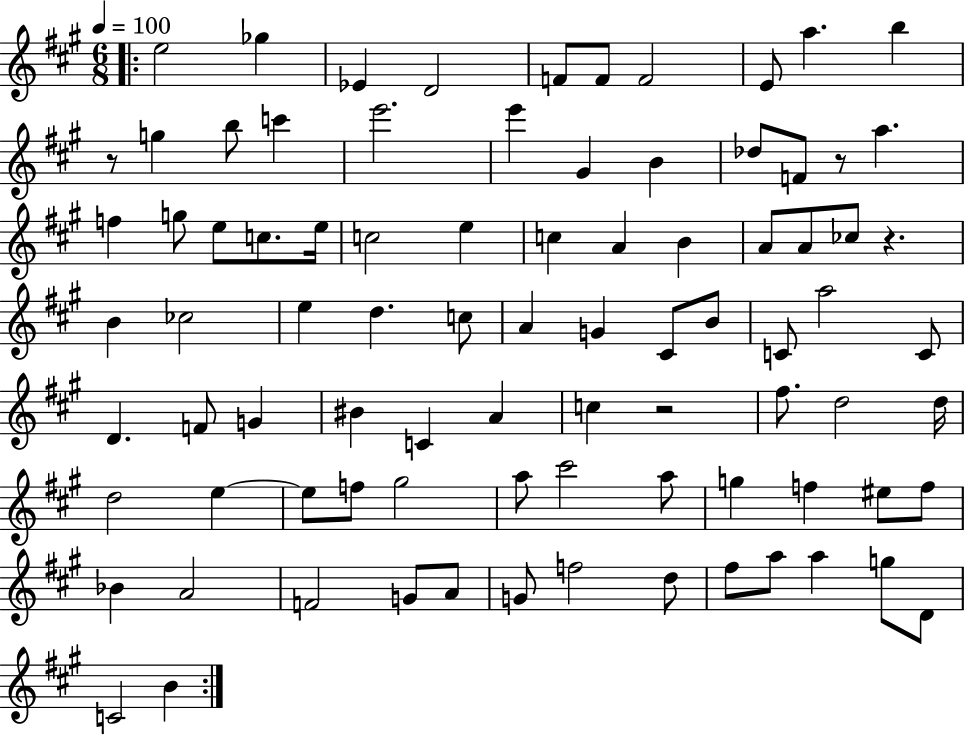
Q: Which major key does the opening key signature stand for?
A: A major